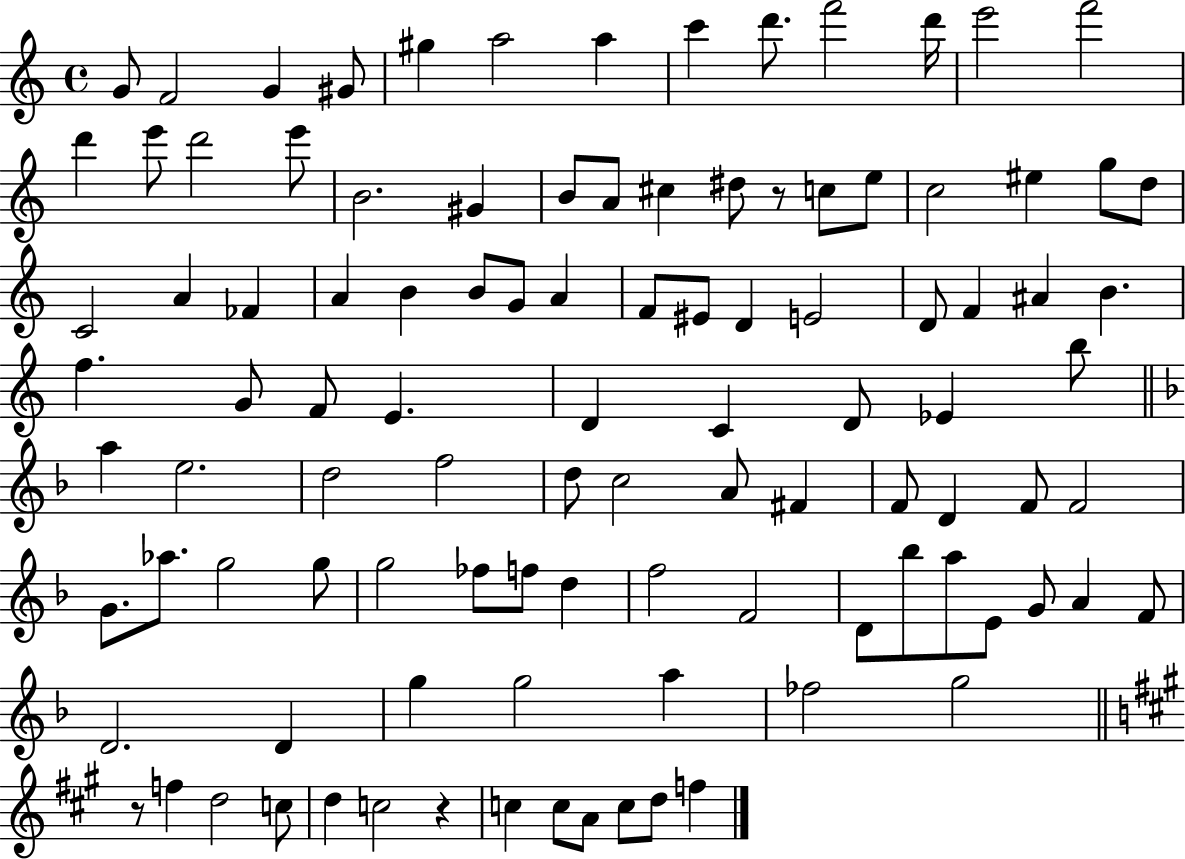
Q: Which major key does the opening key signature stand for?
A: C major